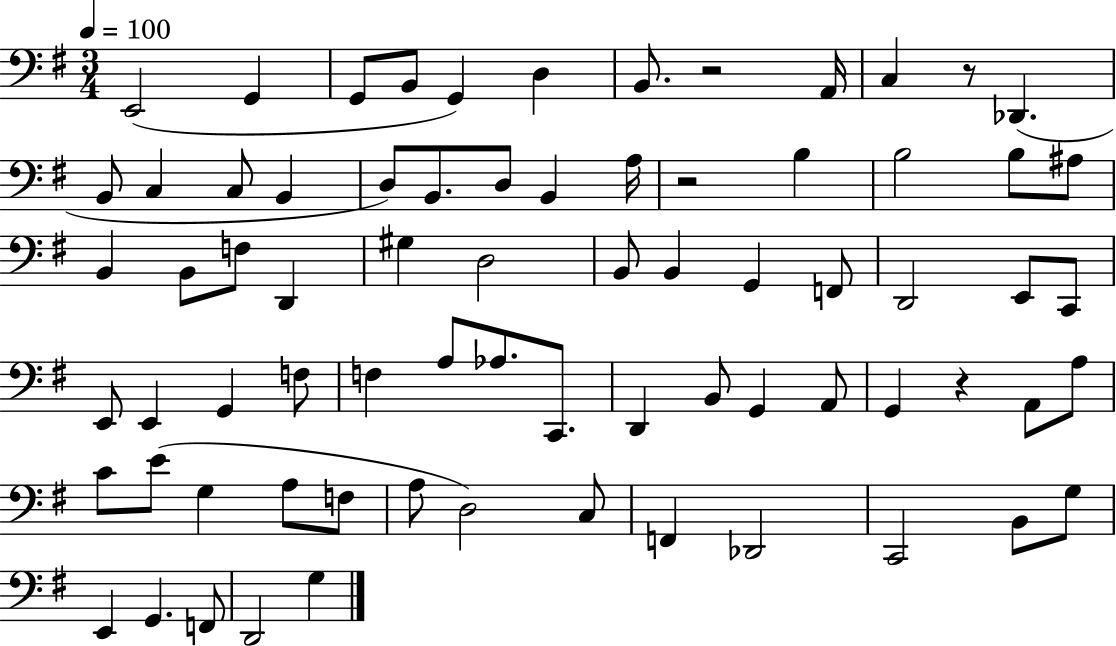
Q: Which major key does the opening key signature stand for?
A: G major